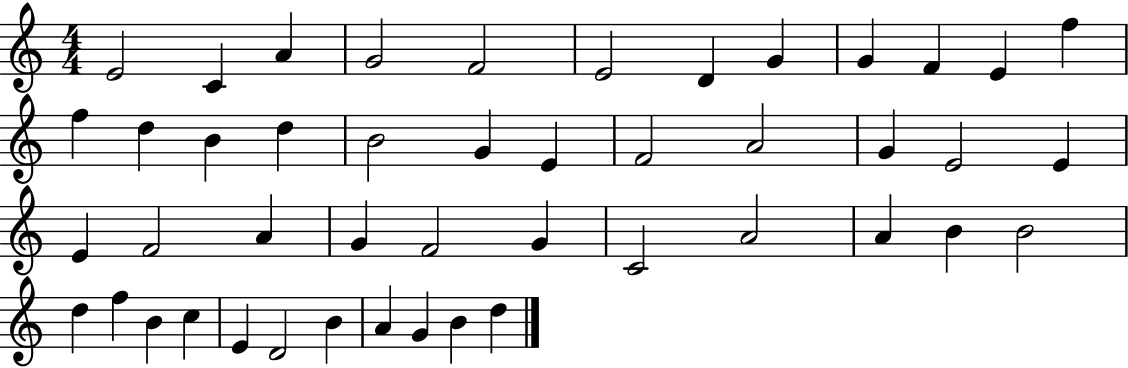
E4/h C4/q A4/q G4/h F4/h E4/h D4/q G4/q G4/q F4/q E4/q F5/q F5/q D5/q B4/q D5/q B4/h G4/q E4/q F4/h A4/h G4/q E4/h E4/q E4/q F4/h A4/q G4/q F4/h G4/q C4/h A4/h A4/q B4/q B4/h D5/q F5/q B4/q C5/q E4/q D4/h B4/q A4/q G4/q B4/q D5/q